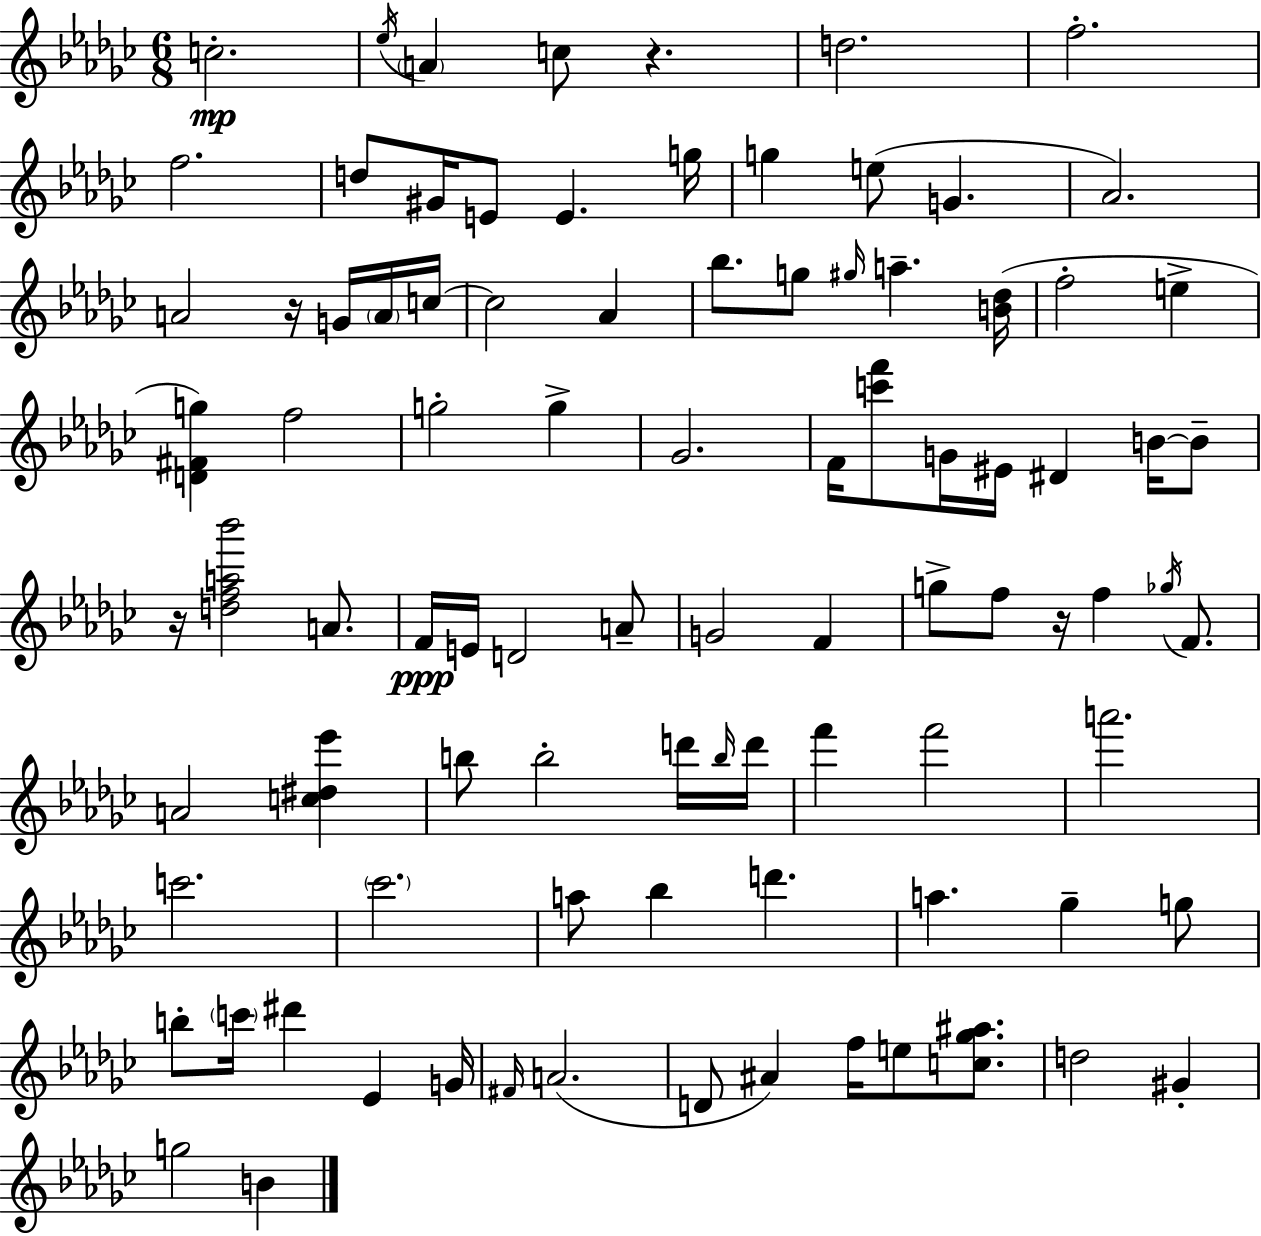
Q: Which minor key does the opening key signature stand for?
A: Eb minor